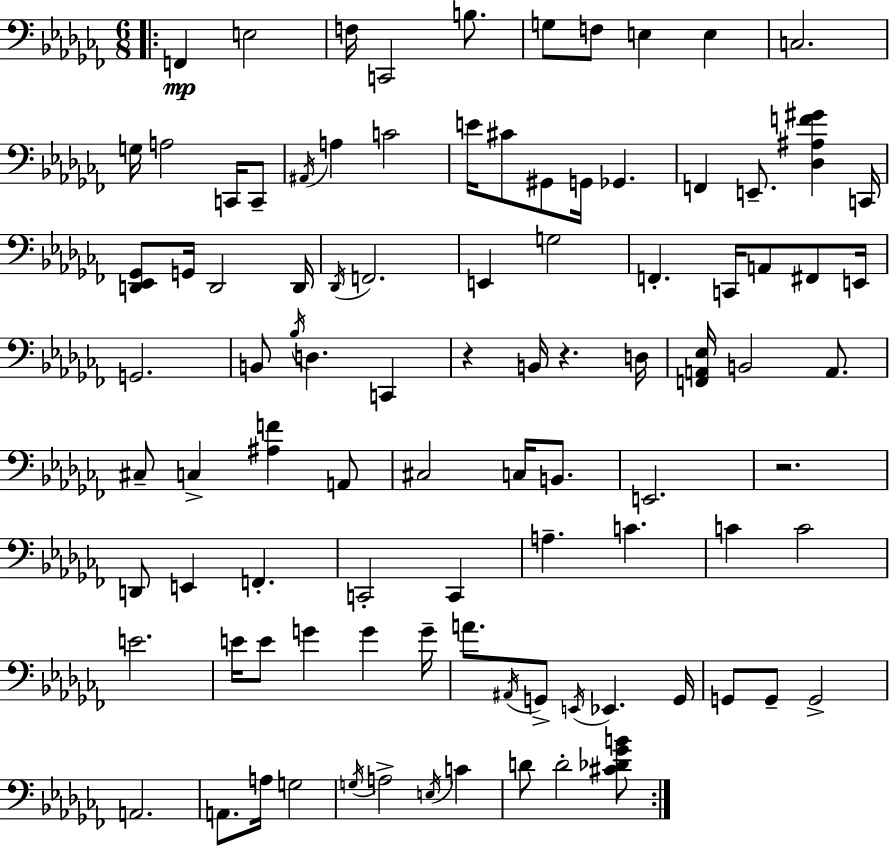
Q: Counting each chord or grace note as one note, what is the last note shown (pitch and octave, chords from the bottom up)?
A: [C#4,Db4,Gb4,B4]